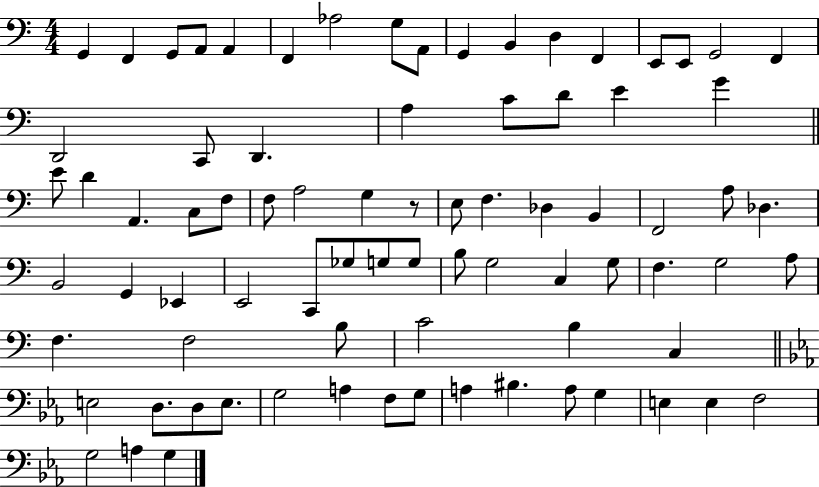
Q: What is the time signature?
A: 4/4